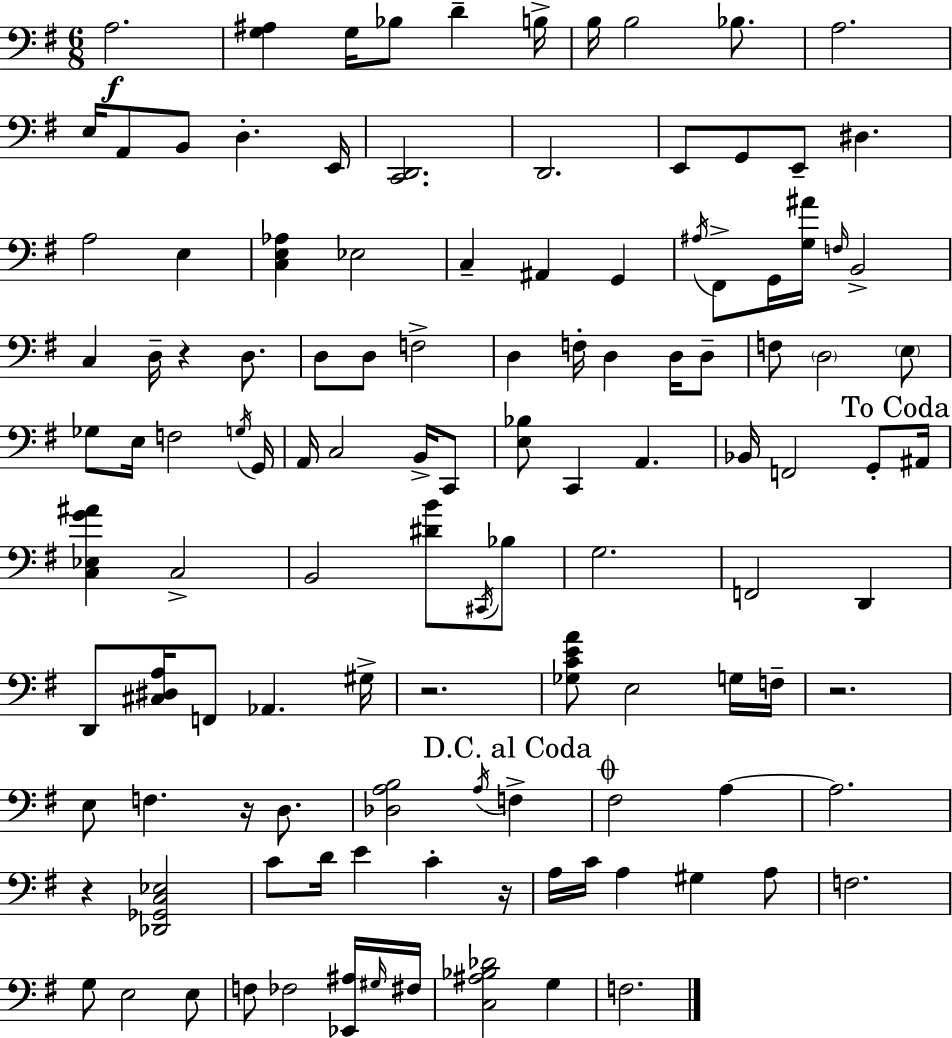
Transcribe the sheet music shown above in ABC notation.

X:1
T:
M:6/8
L:1/8
K:G clef=bass
!f!A,6 | [G,^A,]2 G,/2 _B, !tenuto!D2 !accent!=B,/2 | B,/2 B,4 _B,3/2 | A,6 |
E,/2 A,, B,, .D,3 E,,/2 | [C,,D,,]6 | D,,6 | E,, G,, !tenuto!E,, ^D,3 |
A,4 E,2 | [C,E,_A,]2 _E,4 | !tenuto!C,2 ^A,,2 G,,2 | {/^A,/2} !accent!F,, G,,/2 [G,^A]/2 {=F,/2} !accent!B,,4 |
C,2 !tenuto!D,/2 z2 D,3/2 | D, D, !accent!=F,4 | D,2 .=F,/2 D,2 D,/2 !tenuto!D, | =F, D,4 E, |
_G, E,/2 =F,4 {/=G,/2} =G,,/2 | A,,/2 C,4 !accent!B,,/2 C,, | [E,_B,] C,,2 A,,3 | _B,,/2 =F,,4 .G,, ^A,,/2 "^To Coda"|
[C,_E,G^A]2 !accent!C,4 | B,,4 [^DB] {/^C,,/2} _B, | G,6 | =F,,4 D,,2 |
D,, [^C,^D,A,]/2 =F,, _A,,3 !accent!^G,/2 | z6 | [_G,CEA] E,4 =G,/2 !tenuto!=F,/2 | z6 |
E, =F,3 z/2 D,3/2 | [_D,A,B,]4 {/A,/2} !accent!=F,2 "^D.C. al Coda"| !coda!F,4 A,2- | A,6 |
z2 [_D,,_G,,C,_E,]4 | C D/2 E2 .C2 z/2 | A,/2 C/2 A,2 ^G,2 A, | =F,6 |
G, E,4 E, | =F, _F,4 [_E,,^A,]/2 {^G,/2} ^F,/2 | [C,^A,_B,_D]4 G,2 | =F,6 |]